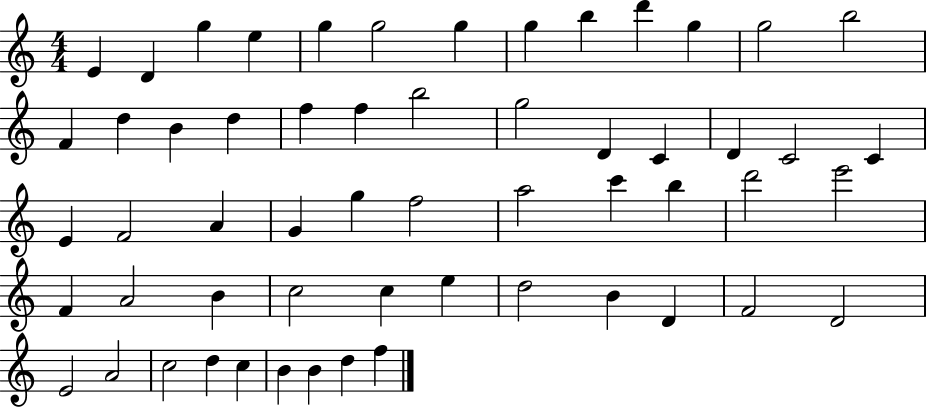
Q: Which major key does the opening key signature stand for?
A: C major